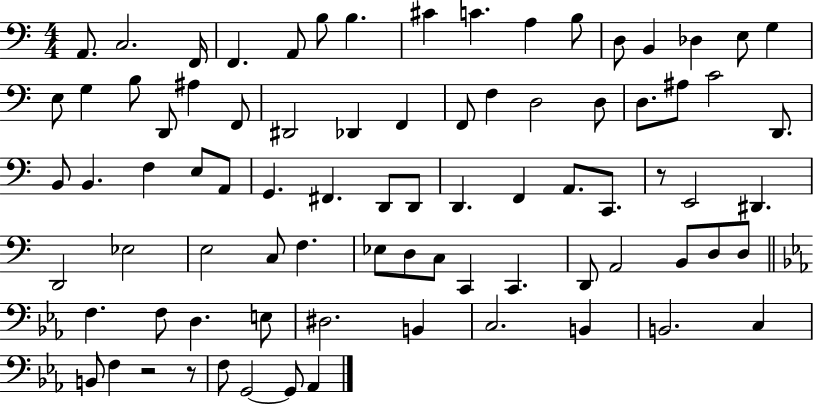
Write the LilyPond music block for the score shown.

{
  \clef bass
  \numericTimeSignature
  \time 4/4
  \key c \major
  a,8. c2. f,16 | f,4. a,8 b8 b4. | cis'4 c'4. a4 b8 | d8 b,4 des4 e8 g4 | \break e8 g4 b8 d,8 ais4 f,8 | dis,2 des,4 f,4 | f,8 f4 d2 d8 | d8. ais8 c'2 d,8. | \break b,8 b,4. f4 e8 a,8 | g,4. fis,4. d,8 d,8 | d,4. f,4 a,8. c,8. | r8 e,2 dis,4. | \break d,2 ees2 | e2 c8 f4. | ees8 d8 c8 c,4 c,4. | d,8 a,2 b,8 d8 d8 | \break \bar "||" \break \key ees \major f4. f8 d4. e8 | dis2. b,4 | c2. b,4 | b,2. c4 | \break b,8 f4 r2 r8 | f8 g,2~ g,8 aes,4 | \bar "|."
}